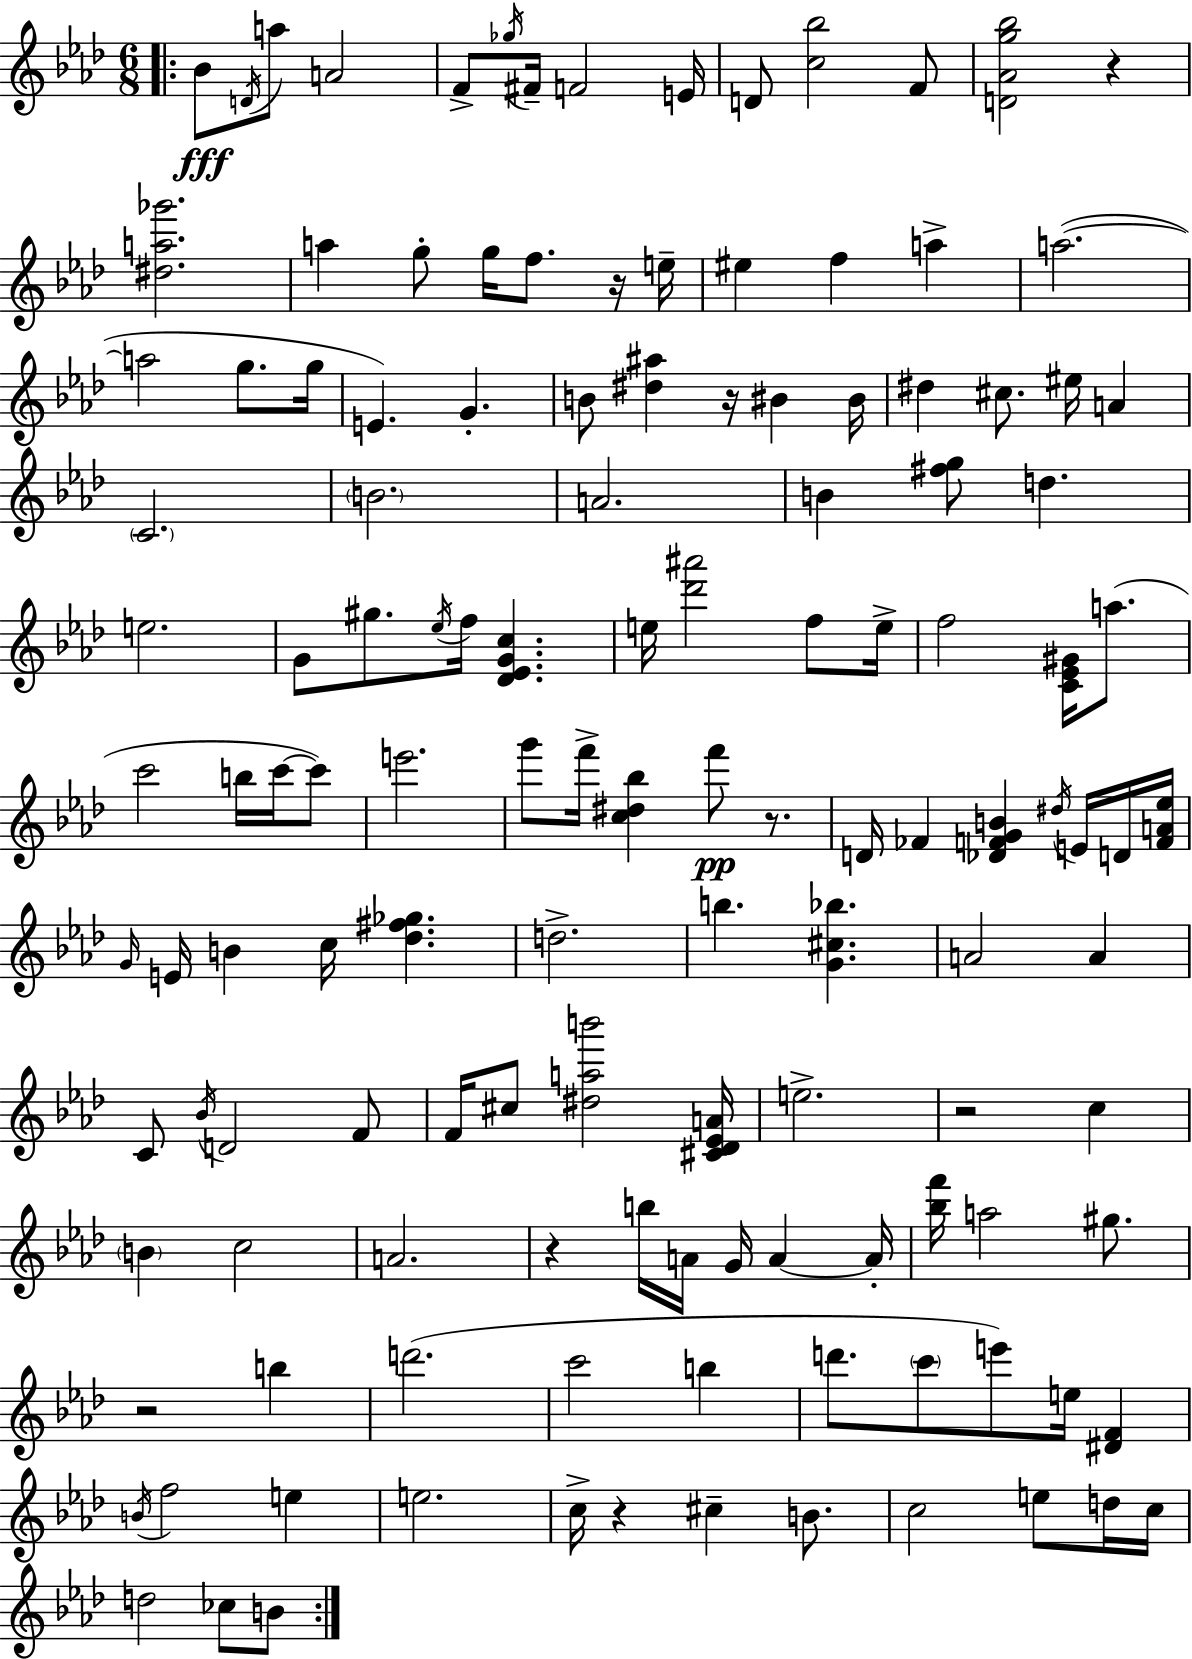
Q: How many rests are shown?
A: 8